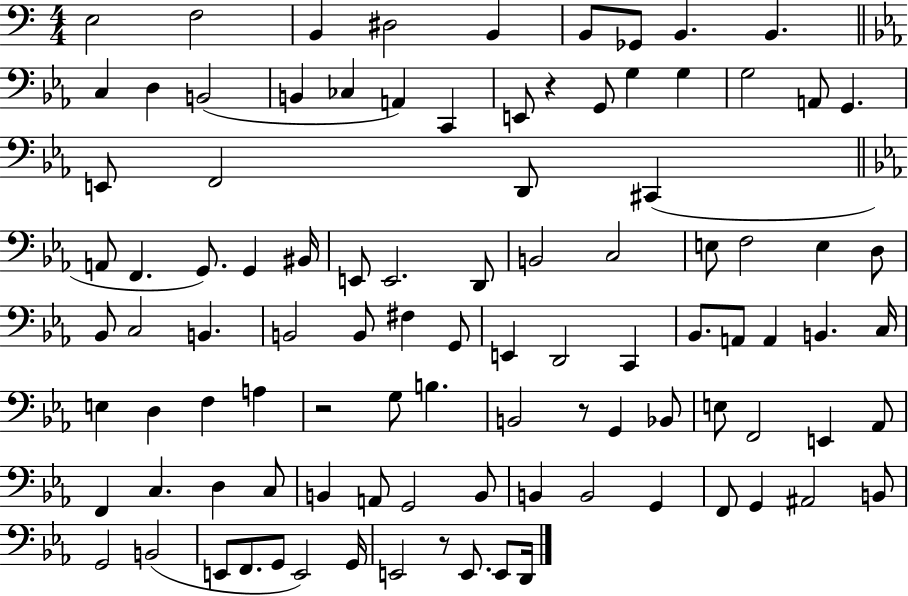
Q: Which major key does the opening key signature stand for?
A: C major